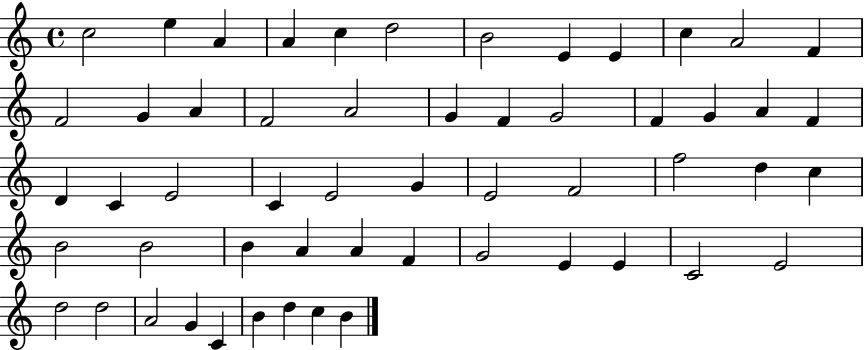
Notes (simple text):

C5/h E5/q A4/q A4/q C5/q D5/h B4/h E4/q E4/q C5/q A4/h F4/q F4/h G4/q A4/q F4/h A4/h G4/q F4/q G4/h F4/q G4/q A4/q F4/q D4/q C4/q E4/h C4/q E4/h G4/q E4/h F4/h F5/h D5/q C5/q B4/h B4/h B4/q A4/q A4/q F4/q G4/h E4/q E4/q C4/h E4/h D5/h D5/h A4/h G4/q C4/q B4/q D5/q C5/q B4/q